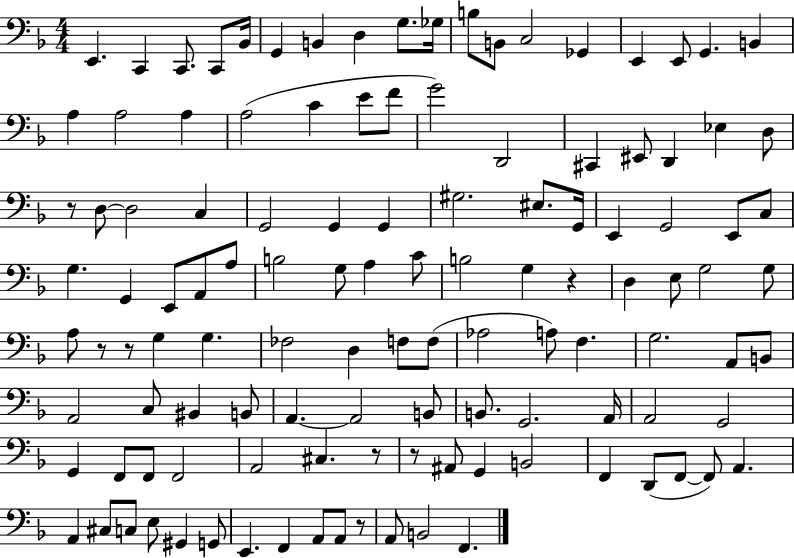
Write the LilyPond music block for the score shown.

{
  \clef bass
  \numericTimeSignature
  \time 4/4
  \key f \major
  e,4. c,4 c,8. c,8 bes,16 | g,4 b,4 d4 g8. ges16 | b8 b,8 c2 ges,4 | e,4 e,8 g,4. b,4 | \break a4 a2 a4 | a2( c'4 e'8 f'8 | g'2) d,2 | cis,4 eis,8 d,4 ees4 d8 | \break r8 d8~ d2 c4 | g,2 g,4 g,4 | gis2. eis8. g,16 | e,4 g,2 e,8 c8 | \break g4. g,4 e,8 a,8 a8 | b2 g8 a4 c'8 | b2 g4 r4 | d4 e8 g2 g8 | \break a8 r8 r8 g4 g4. | fes2 d4 f8 f8( | aes2 a8) f4. | g2. a,8 b,8 | \break a,2 c8 bis,4 b,8 | a,4.~ a,2 b,8 | b,8. g,2. a,16 | a,2 g,2 | \break g,4 f,8 f,8 f,2 | a,2 cis4. r8 | r8 ais,8 g,4 b,2 | f,4 d,8( f,8~ f,8) a,4. | \break a,4 cis8 c8 e8 gis,4 g,8 | e,4. f,4 a,8 a,8 r8 | a,8 b,2 f,4. | \bar "|."
}